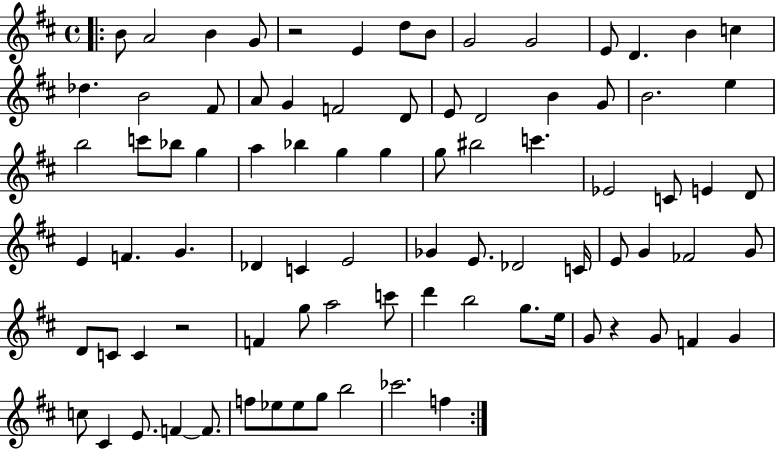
{
  \clef treble
  \time 4/4
  \defaultTimeSignature
  \key d \major
  \repeat volta 2 { \bar ".|:" b'8 a'2 b'4 g'8 | r2 e'4 d''8 b'8 | g'2 g'2 | e'8 d'4. b'4 c''4 | \break des''4. b'2 fis'8 | a'8 g'4 f'2 d'8 | e'8 d'2 b'4 g'8 | b'2. e''4 | \break b''2 c'''8 bes''8 g''4 | a''4 bes''4 g''4 g''4 | g''8 bis''2 c'''4. | ees'2 c'8 e'4 d'8 | \break e'4 f'4. g'4. | des'4 c'4 e'2 | ges'4 e'8. des'2 c'16 | e'8 g'4 fes'2 g'8 | \break d'8 c'8 c'4 r2 | f'4 g''8 a''2 c'''8 | d'''4 b''2 g''8. e''16 | g'8 r4 g'8 f'4 g'4 | \break c''8 cis'4 e'8. f'4~ f'8. | f''8 ees''8 ees''8 g''8 b''2 | ces'''2. f''4 | }
}